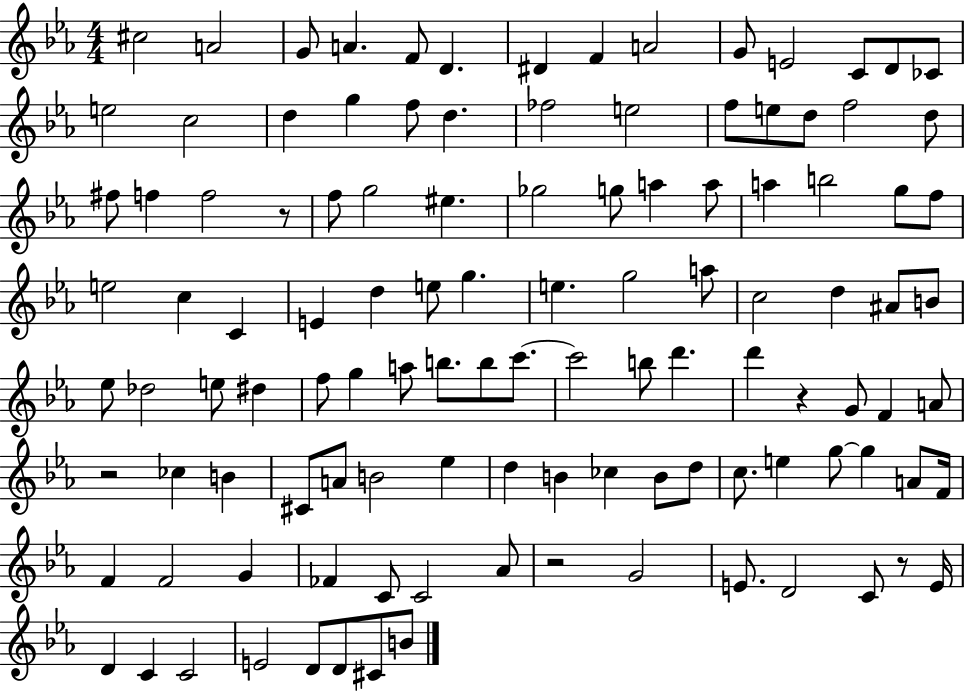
X:1
T:
M:4/4
L:1/8
K:Eb
^c4 =A4 | G =A3 F D3 | ^D2 F2 =A4 | G =E4 C D _C |
=e4 c4 | d2 g2 f d3 | _f4 =e4 | f =e d f4 d |
^f =f2 =f4 z | f g4 ^e3 | _g4 =g =a2 =a | =a2 =b4 g f |
=e4 c2 C2 | =E2 d2 =e g3 | =e3 g4 =a | c4 d2 ^A =B |
e _d4 =e ^d2 | f g2 =a =b3/2 =b c'3/2- | c'4 =b d'3 | d'2 z2 G F2 =A |
z4 _c2 =B2 | ^C =A =B4 e2 | d2 =B2 _c2 =B d | c3/2 =e2 g- g2 =A F/2 |
F2 F4 G2 | _F2 C C4 A | z4 G4 | =E3/2 D4 C z =E/2 |
D2 C2 C4 | =E4 D D ^C =B |]